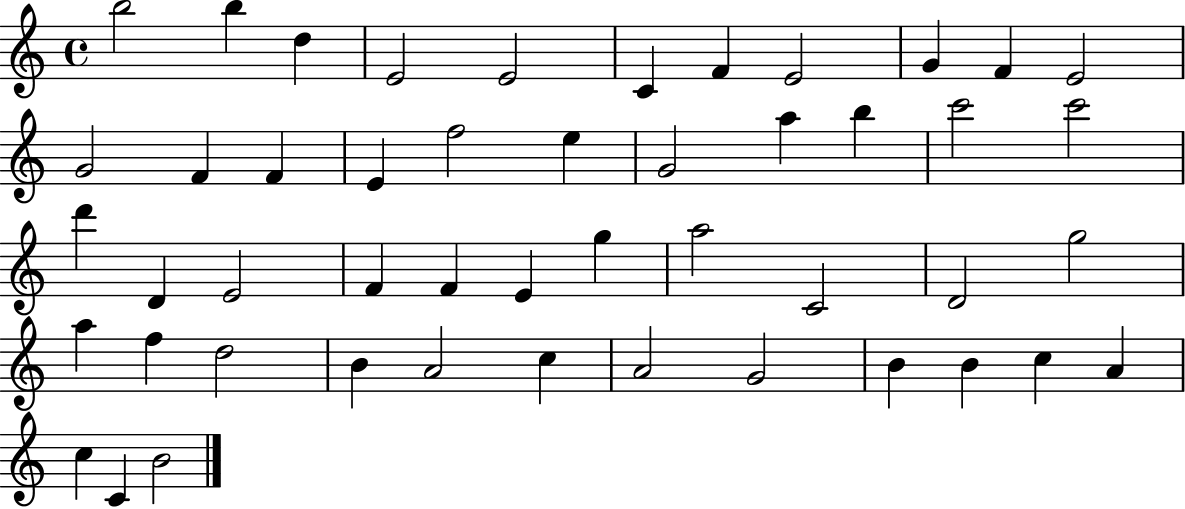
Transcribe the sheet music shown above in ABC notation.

X:1
T:
M:C
L:1/8
K:C
b4 b2 d2 | E4 E4 | C2 F2 E4 | G2 F2 E4 |
G4 F2 F2 | E2 f4 e2 | G4 a2 b2 | c'4 c'4 |
d'2 D2 E4 | F2 F2 E2 g2 | a4 C4 | D4 g4 |
a2 f2 d4 | B2 A4 c2 | A4 G4 | B2 B2 c2 A2 |
c2 C2 B4 |]